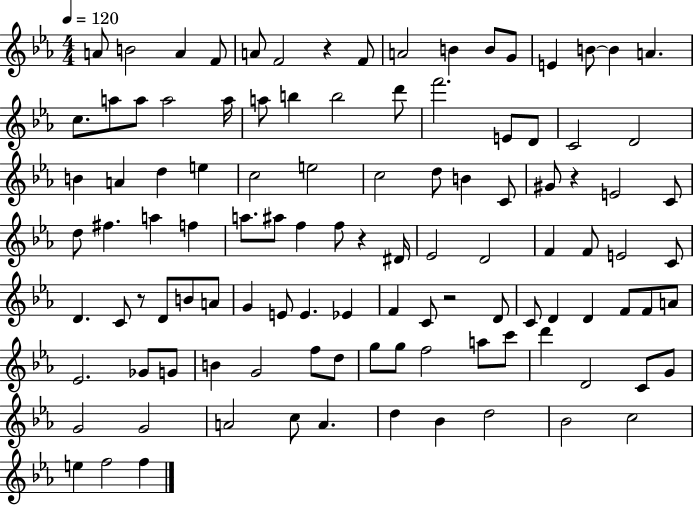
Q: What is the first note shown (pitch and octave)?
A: A4